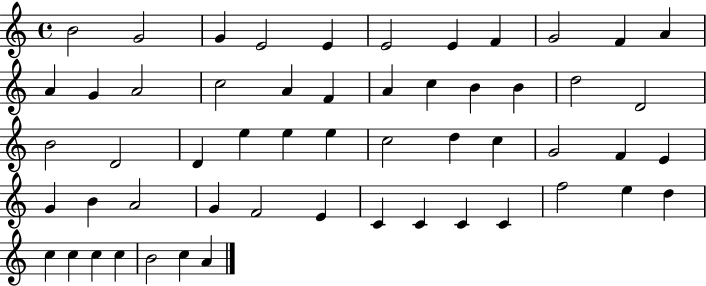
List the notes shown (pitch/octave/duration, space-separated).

B4/h G4/h G4/q E4/h E4/q E4/h E4/q F4/q G4/h F4/q A4/q A4/q G4/q A4/h C5/h A4/q F4/q A4/q C5/q B4/q B4/q D5/h D4/h B4/h D4/h D4/q E5/q E5/q E5/q C5/h D5/q C5/q G4/h F4/q E4/q G4/q B4/q A4/h G4/q F4/h E4/q C4/q C4/q C4/q C4/q F5/h E5/q D5/q C5/q C5/q C5/q C5/q B4/h C5/q A4/q